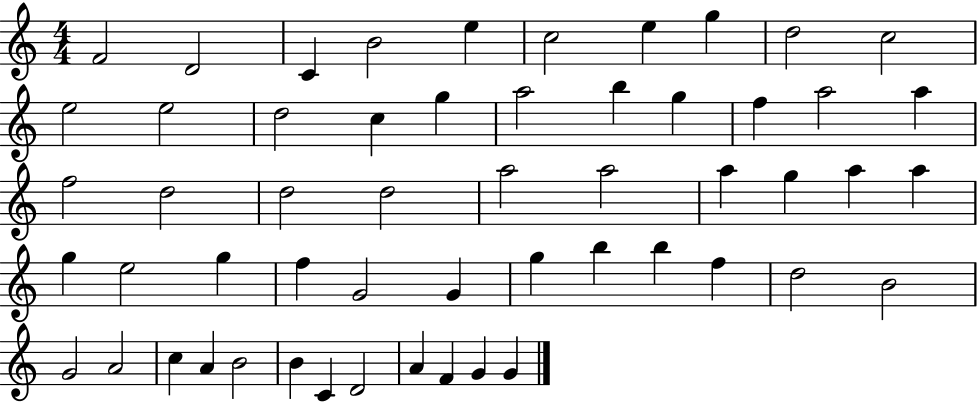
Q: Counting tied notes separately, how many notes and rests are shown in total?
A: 55